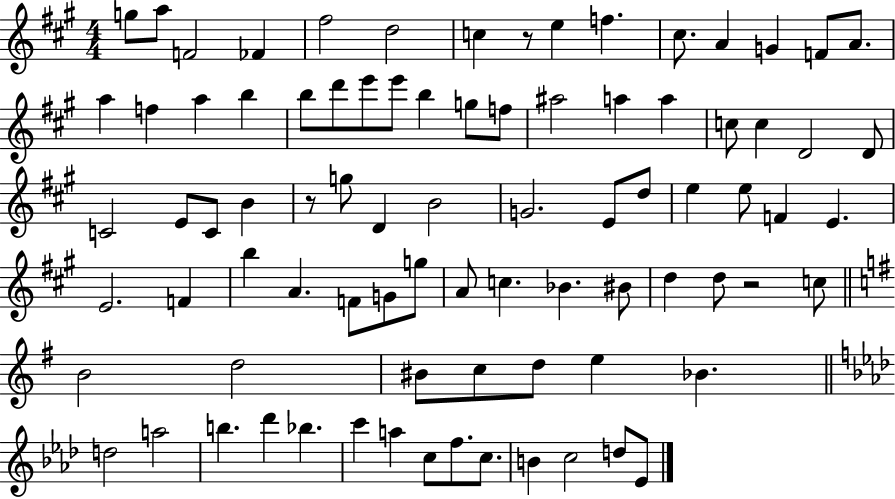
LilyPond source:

{
  \clef treble
  \numericTimeSignature
  \time 4/4
  \key a \major
  g''8 a''8 f'2 fes'4 | fis''2 d''2 | c''4 r8 e''4 f''4. | cis''8. a'4 g'4 f'8 a'8. | \break a''4 f''4 a''4 b''4 | b''8 d'''8 e'''8 e'''8 b''4 g''8 f''8 | ais''2 a''4 a''4 | c''8 c''4 d'2 d'8 | \break c'2 e'8 c'8 b'4 | r8 g''8 d'4 b'2 | g'2. e'8 d''8 | e''4 e''8 f'4 e'4. | \break e'2. f'4 | b''4 a'4. f'8 g'8 g''8 | a'8 c''4. bes'4. bis'8 | d''4 d''8 r2 c''8 | \break \bar "||" \break \key e \minor b'2 d''2 | bis'8 c''8 d''8 e''4 bes'4. | \bar "||" \break \key f \minor d''2 a''2 | b''4. des'''4 bes''4. | c'''4 a''4 c''8 f''8. c''8. | b'4 c''2 d''8 ees'8 | \break \bar "|."
}